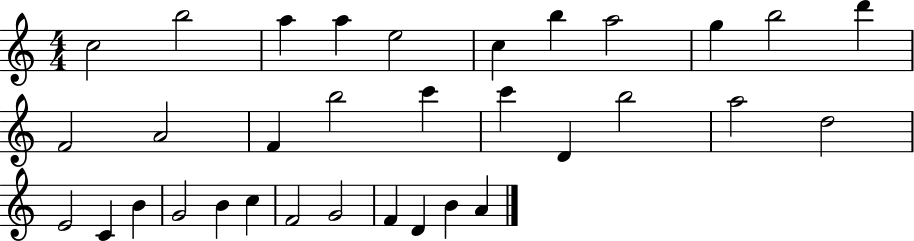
C5/h B5/h A5/q A5/q E5/h C5/q B5/q A5/h G5/q B5/h D6/q F4/h A4/h F4/q B5/h C6/q C6/q D4/q B5/h A5/h D5/h E4/h C4/q B4/q G4/h B4/q C5/q F4/h G4/h F4/q D4/q B4/q A4/q